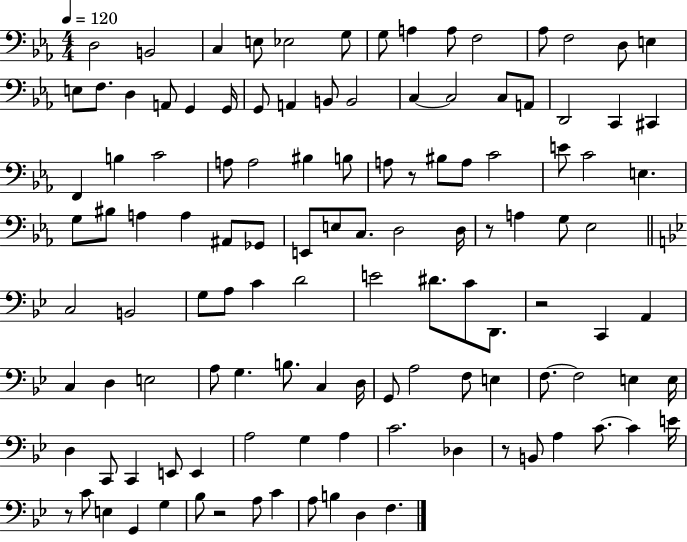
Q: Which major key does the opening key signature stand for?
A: Eb major